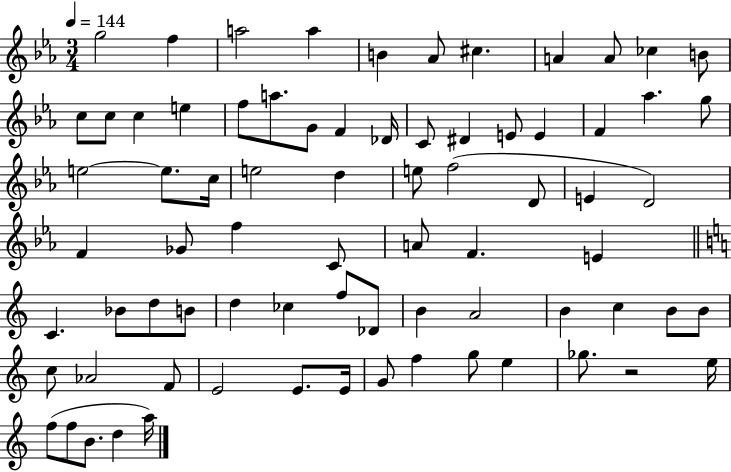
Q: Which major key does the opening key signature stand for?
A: Eb major